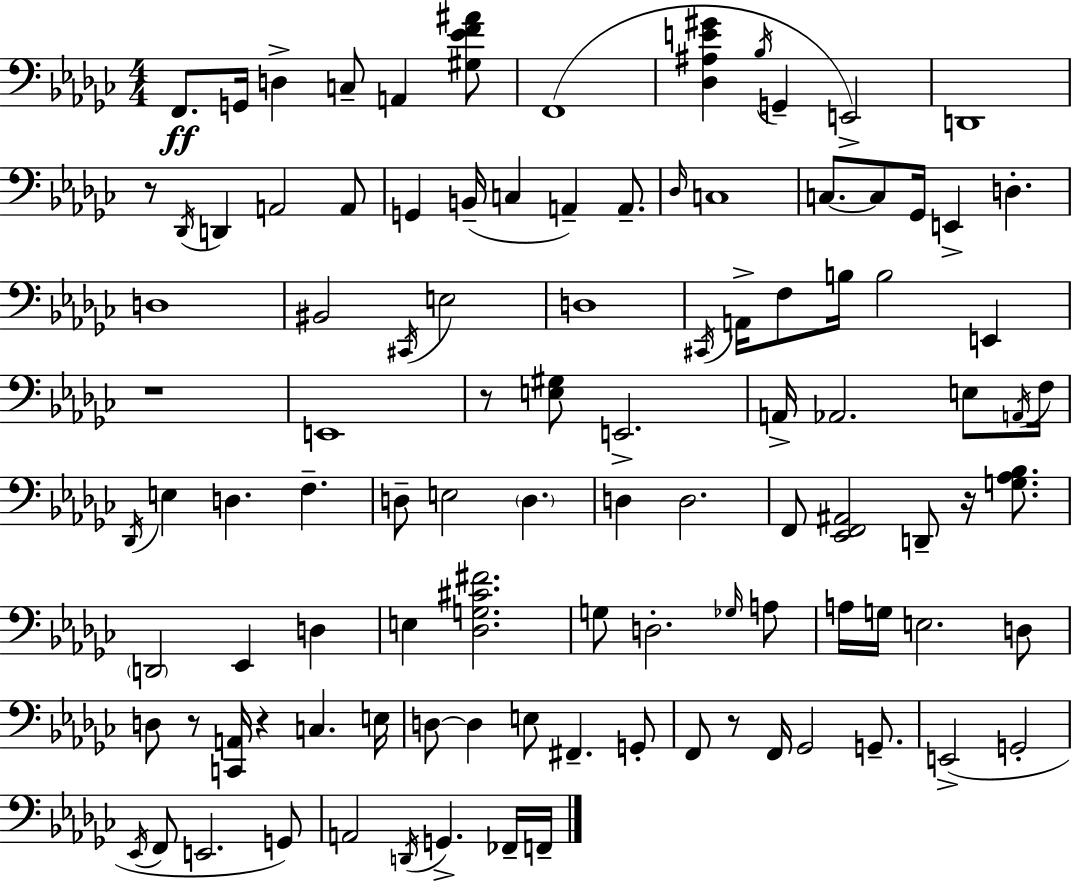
F2/e. G2/s D3/q C3/e A2/q [G#3,Eb4,F4,A#4]/e F2/w [Db3,A#3,E4,G#4]/q {Bb3/s} G2/q E2/h D2/w R/e {Db2/s} D2/q A2/h A2/e G2/q B2/s C3/q A2/q A2/e. {Db3/s} C3/w C3/e. C3/e Gb2/s E2/q D3/q. D3/w B#2/h {C#2/s} E3/h D3/w {C#2/s} A2/s F3/e B3/s B3/h E2/q R/w E2/w R/e [E3,G#3]/e E2/h. A2/s Ab2/h. E3/e {A2/s} F3/s {Db2/s} E3/q D3/q. F3/q. D3/e E3/h D3/q. D3/q D3/h. F2/e [Eb2,F2,A#2]/h D2/e R/s [G3,Ab3,Bb3]/e. D2/h Eb2/q D3/q E3/q [Db3,G3,C#4,F#4]/h. G3/e D3/h. {Gb3/s} A3/e A3/s G3/s E3/h. D3/e D3/e R/e [C2,A2]/s R/q C3/q. E3/s D3/e D3/q E3/e F#2/q. G2/e F2/e R/e F2/s Gb2/h G2/e. E2/h G2/h {Eb2/s} F2/e E2/h. G2/e A2/h {D2/s} G2/q. Fb2/s F2/s